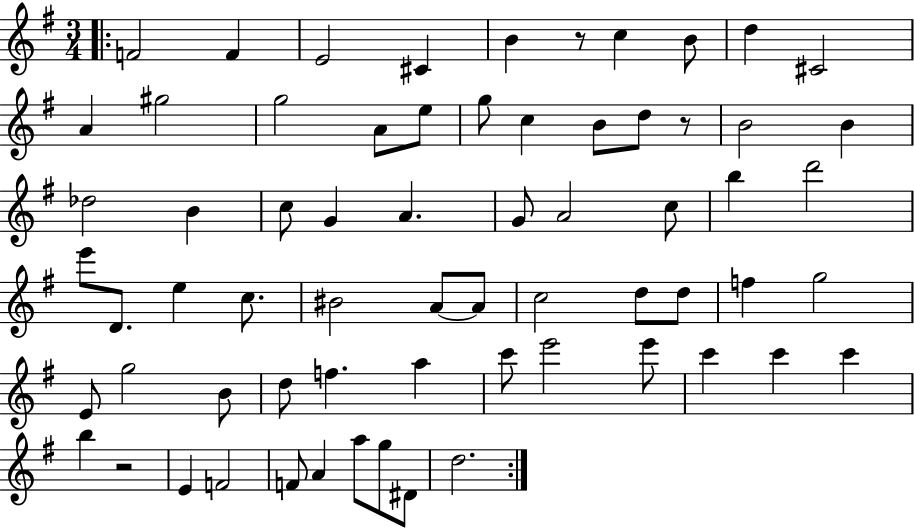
{
  \clef treble
  \numericTimeSignature
  \time 3/4
  \key g \major
  \repeat volta 2 { \bar ".|:" f'2 f'4 | e'2 cis'4 | b'4 r8 c''4 b'8 | d''4 cis'2 | \break a'4 gis''2 | g''2 a'8 e''8 | g''8 c''4 b'8 d''8 r8 | b'2 b'4 | \break des''2 b'4 | c''8 g'4 a'4. | g'8 a'2 c''8 | b''4 d'''2 | \break e'''8 d'8. e''4 c''8. | bis'2 a'8~ a'8 | c''2 d''8 d''8 | f''4 g''2 | \break e'8 g''2 b'8 | d''8 f''4. a''4 | c'''8 e'''2 e'''8 | c'''4 c'''4 c'''4 | \break b''4 r2 | e'4 f'2 | f'8 a'4 a''8 g''8 dis'8 | d''2. | \break }
}